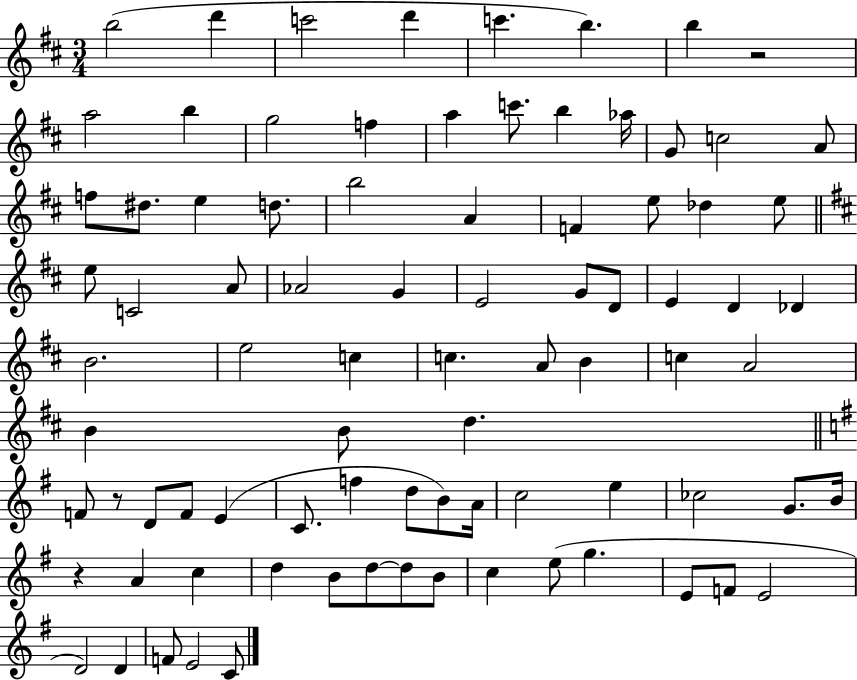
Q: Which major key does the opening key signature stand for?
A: D major